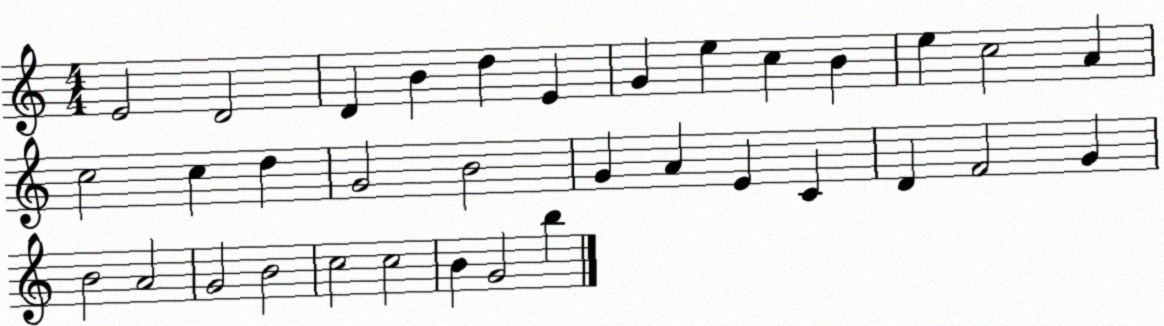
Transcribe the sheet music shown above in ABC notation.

X:1
T:
M:4/4
L:1/8
K:C
E4 D4 | D2 B2 d2 E2 | G2 e2 c2 B2 | e2 c4 A2 |
c4 c2 d2 | G4 B4 | G2 A2 E2 C2 | D2 F4 G2 |
B4 A4 | G4 B4 | c4 c4 | B2 G4 b2 |]